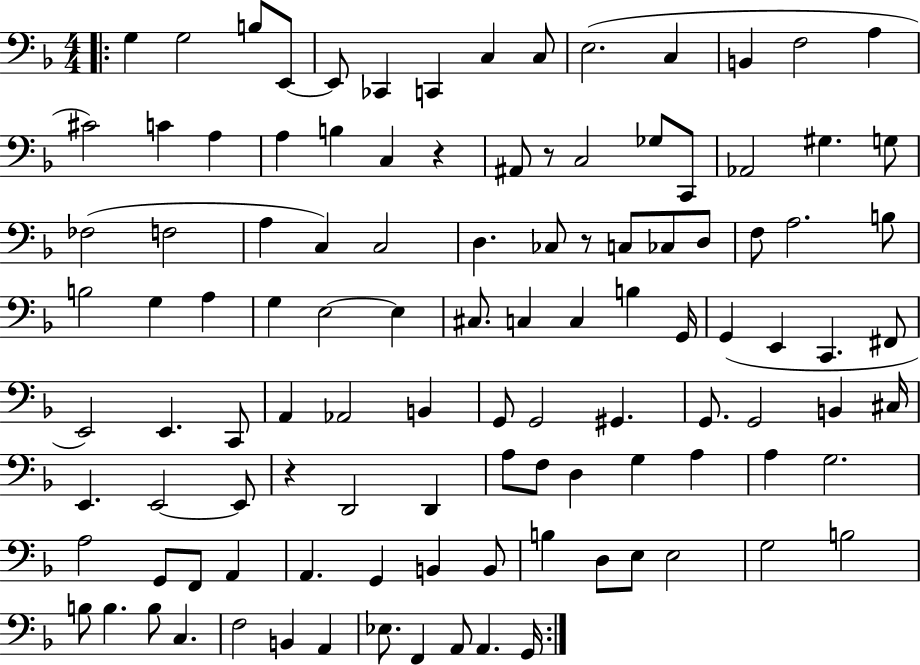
{
  \clef bass
  \numericTimeSignature
  \time 4/4
  \key f \major
  \repeat volta 2 { \bar ".|:" g4 g2 b8 e,8~ | e,8 ces,4 c,4 c4 c8 | e2.( c4 | b,4 f2 a4 | \break cis'2) c'4 a4 | a4 b4 c4 r4 | ais,8 r8 c2 ges8 c,8 | aes,2 gis4. g8 | \break fes2( f2 | a4 c4) c2 | d4. ces8 r8 c8 ces8 d8 | f8 a2. b8 | \break b2 g4 a4 | g4 e2~ e4 | cis8. c4 c4 b4 g,16 | g,4( e,4 c,4. fis,8 | \break e,2) e,4. c,8 | a,4 aes,2 b,4 | g,8 g,2 gis,4. | g,8. g,2 b,4 cis16 | \break e,4. e,2~ e,8 | r4 d,2 d,4 | a8 f8 d4 g4 a4 | a4 g2. | \break a2 g,8 f,8 a,4 | a,4. g,4 b,4 b,8 | b4 d8 e8 e2 | g2 b2 | \break b8 b4. b8 c4. | f2 b,4 a,4 | ees8. f,4 a,8 a,4. g,16 | }
}